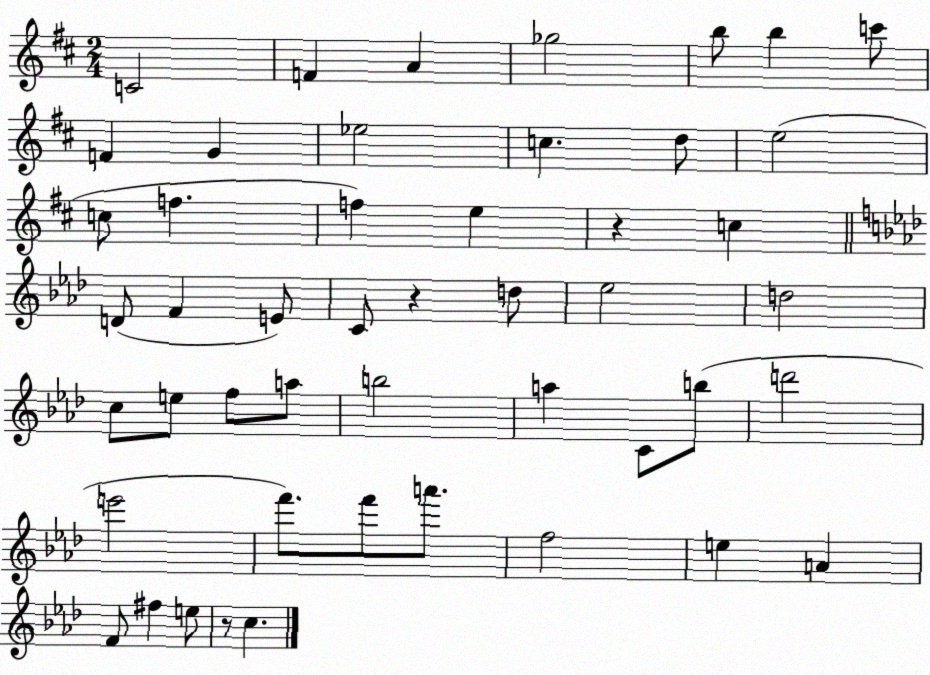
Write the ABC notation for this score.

X:1
T:
M:2/4
L:1/8
K:D
=C4 | =F2 A2 | _g4 | b b2 =c' |
=F2 G2 | _e4 | =c3 d | (e4 |
=c =f3 | =f2) e2 | z2 =c2 ||
K:Fm
(=D F2 =E) | C z2 =d | e4 | =d4 |
c =e f =a | =b4 | =a2 C (=b | =d'4 |
=e'4 | f'3/2) f' =a'3/2 | f4 | =e2 =A2 |
F ^f2 =e | z c3 |]